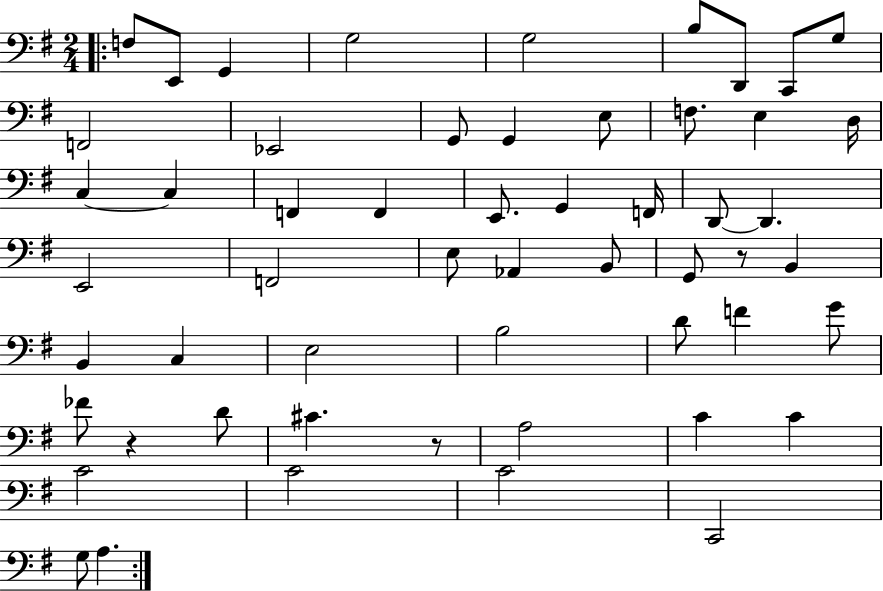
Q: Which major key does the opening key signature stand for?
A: G major